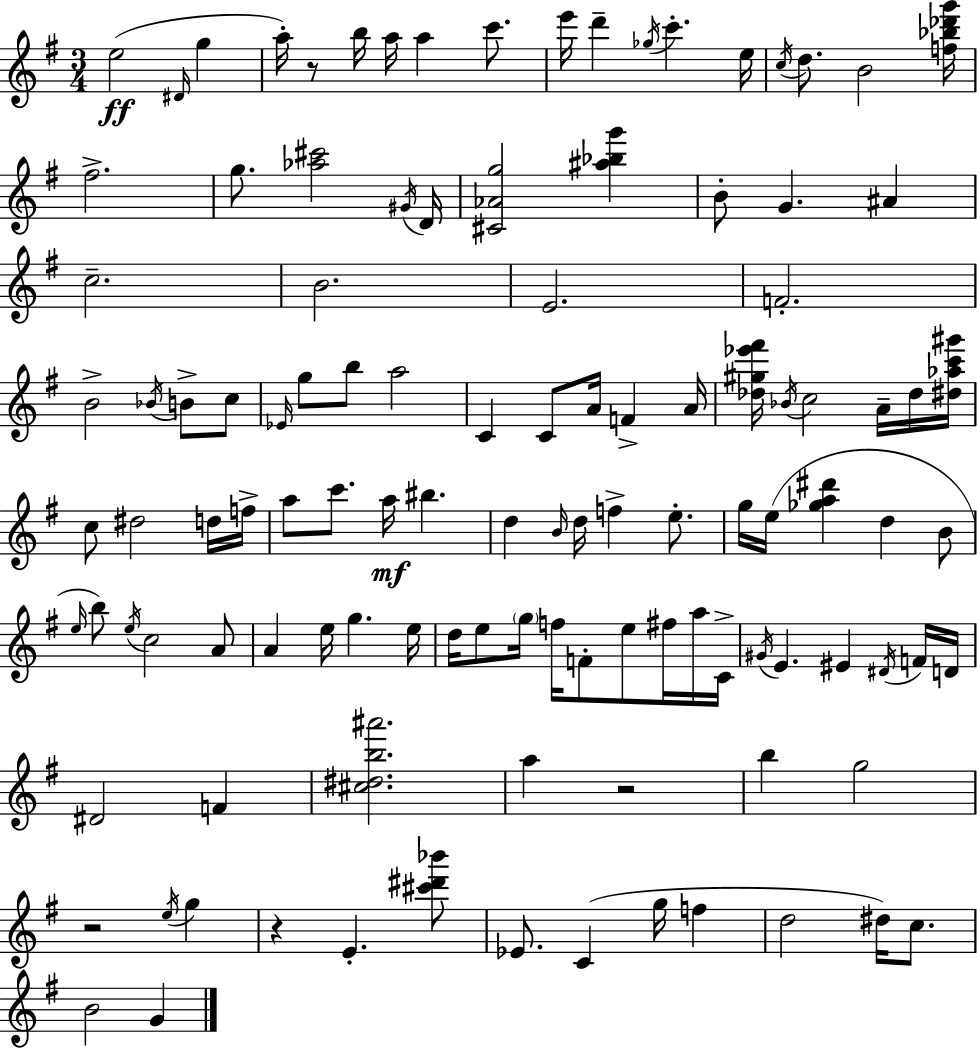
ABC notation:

X:1
T:
M:3/4
L:1/8
K:G
(!ff!e4 {^D/2} g2 | .a/2) z b/2 a/2 a2 c'3/2 | e'/2 !tenuto!d'2 {/_g/2} .c'3 e/2 | {/c/2} d3/2 B4 [=f_b_d'g']/2 |
!accent!f6 | g3/2 [_a^c']4 {/^G/2} D/2 | [^C_Ag]4 [^a_bg']2 | .B G3 ^A2 |
!tenuto!c6 | B6 | E6 | .=F6 |
!accent!B4 {/_B/2} !accent!=B c | {_E/2} g b a4 | C2 C A/2 !accent!=F2 A/2 | [_d^g_e'f']/2 {/_B/2} c4 !tenuto!A/2 _d/2 [^d_ac'^g']/2 |
c ^d4 =d/2 !accent!=f/2 | a c'3/2 !mf!a/2 ^b3 | d2 {B/2} d/2 !accent!=f2 .e3/2 | g/2 (e/2 [_ga^d']2 =d2 B |
{e/2} b) {/e/2} c4 A | A2 e/2 g3 e/2 | d/2 e g/2 =f/2 .=F e ^f/2 a/2 !accent!C/2 | {/^G/2} E3 ^E2 {/^D/2} =F/2 =D/2 |
^D4 =F2 | [^c^db^a']6 | a2 z4 | b2 g4 |
z4 {/e/2} g2 | z2 .E3 [^c'^d'_b'] | _E3/2 (C2 g/2 =f2 | d4 ^d/2) c3/2 |
B4 G2 |]